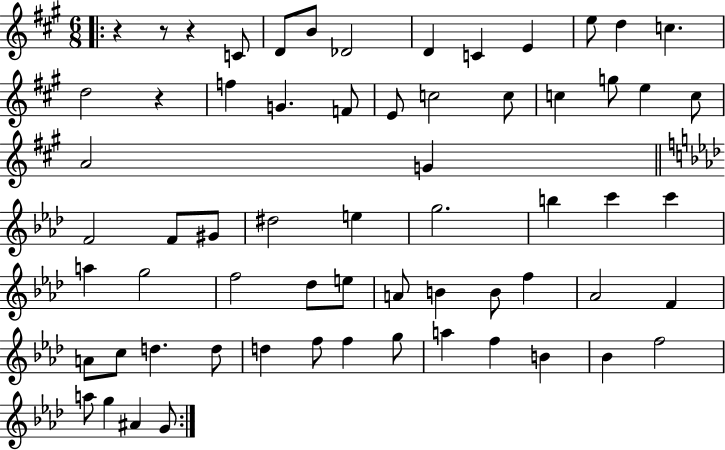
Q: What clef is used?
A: treble